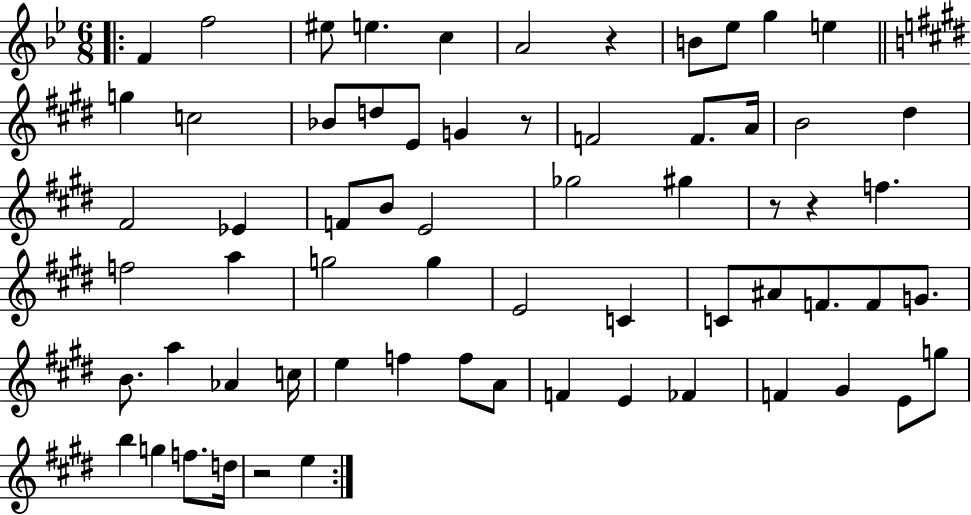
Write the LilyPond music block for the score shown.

{
  \clef treble
  \numericTimeSignature
  \time 6/8
  \key bes \major
  \repeat volta 2 { \bar ".|:" f'4 f''2 | eis''8 e''4. c''4 | a'2 r4 | b'8 ees''8 g''4 e''4 | \break \bar "||" \break \key e \major g''4 c''2 | bes'8 d''8 e'8 g'4 r8 | f'2 f'8. a'16 | b'2 dis''4 | \break fis'2 ees'4 | f'8 b'8 e'2 | ges''2 gis''4 | r8 r4 f''4. | \break f''2 a''4 | g''2 g''4 | e'2 c'4 | c'8 ais'8 f'8. f'8 g'8. | \break b'8. a''4 aes'4 c''16 | e''4 f''4 f''8 a'8 | f'4 e'4 fes'4 | f'4 gis'4 e'8 g''8 | \break b''4 g''4 f''8. d''16 | r2 e''4 | }
}